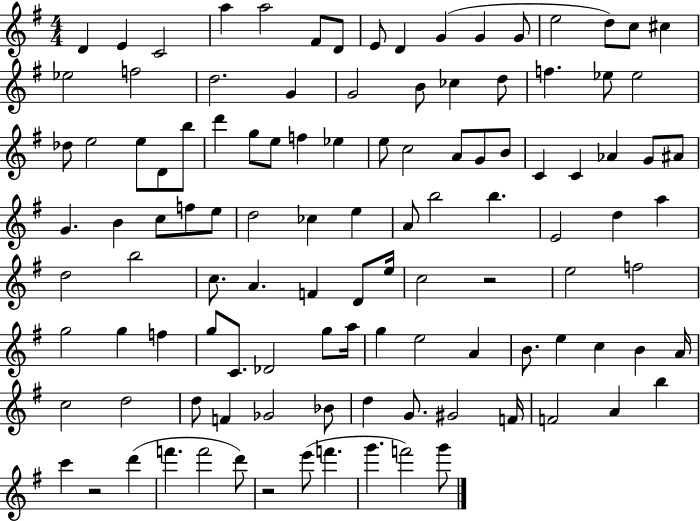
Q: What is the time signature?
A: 4/4